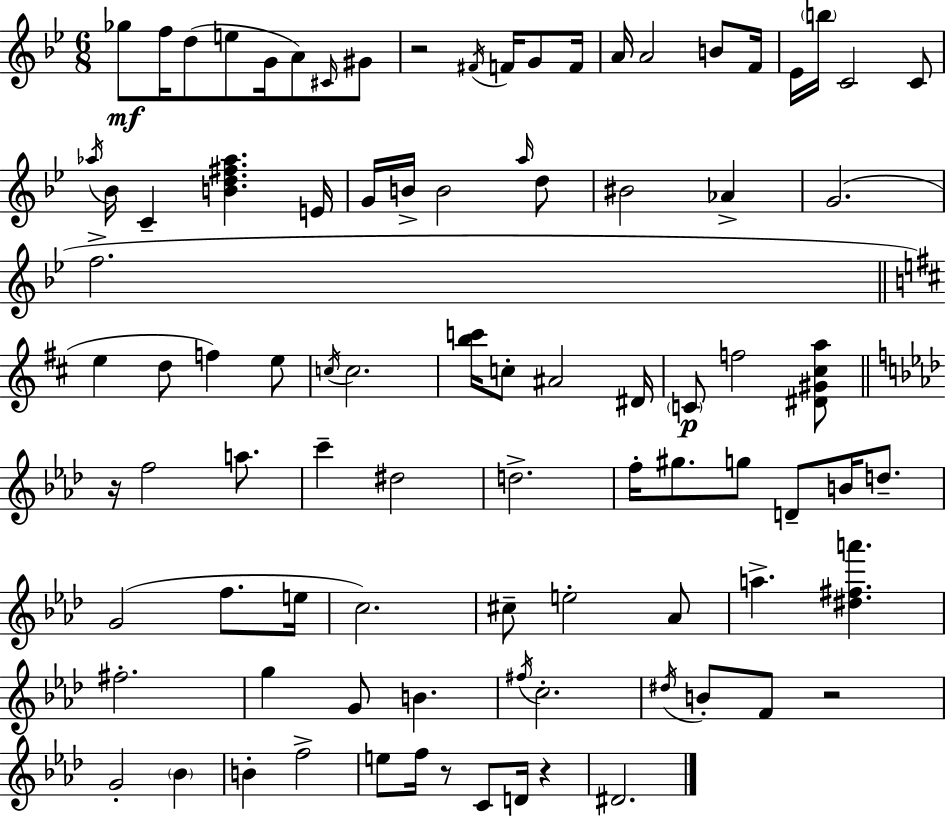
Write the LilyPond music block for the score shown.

{
  \clef treble
  \numericTimeSignature
  \time 6/8
  \key bes \major
  ges''8\mf f''16 d''8( e''8 g'16 a'8) \grace { cis'16 } gis'8 | r2 \acciaccatura { fis'16 } f'16 g'8 f'16 | a'16 a'2 b'8 f'16 | ees'16 \parenthesize b''16 c'2 c'8 | \break \acciaccatura { aes''16 } bes'16 c'4-- <b' d'' fis'' aes''>4. e'16 | g'16 b'16-> b'2 \grace { a''16 } d''8 | bis'2 aes'4-> | g'2.( | \break f''2.-> | \bar "||" \break \key d \major e''4 d''8 f''4) e''8 | \acciaccatura { c''16 } c''2. | <b'' c'''>16 c''8-. ais'2 dis'16 | \parenthesize c'8\p f''2 <dis' gis' cis'' a''>8 | \break \bar "||" \break \key aes \major r16 f''2 a''8. | c'''4-- dis''2 | d''2.-> | f''16-. gis''8. g''8 d'8-- b'16 d''8.-- | \break g'2( f''8. e''16 | c''2.) | cis''8-- e''2-. aes'8 | a''4.-> <dis'' fis'' a'''>4. | \break fis''2.-. | g''4 g'8 b'4. | \acciaccatura { fis''16 } c''2.-. | \acciaccatura { dis''16 } b'8-. f'8 r2 | \break g'2-. \parenthesize bes'4 | b'4-. f''2-> | e''8 f''16 r8 c'8 d'16 r4 | dis'2. | \break \bar "|."
}